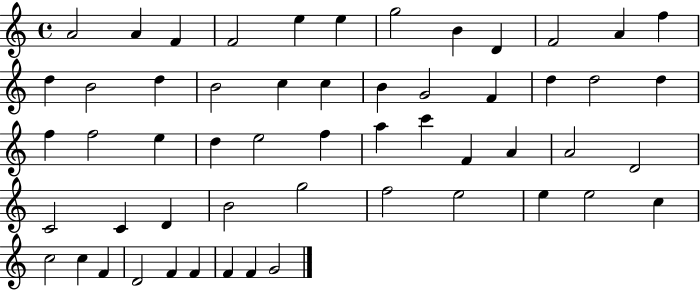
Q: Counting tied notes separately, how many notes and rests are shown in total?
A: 55